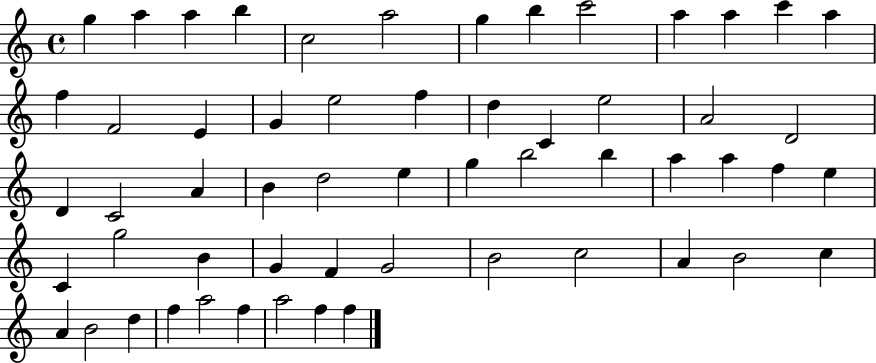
X:1
T:
M:C
L:1/8
K:C
g2 a2 a2 b2 | c4 a4 | g2 b2 c'4 | a2 a2 c'2 a2 |
f2 F4 E2 | G2 e4 f2 | d2 C2 e4 | A4 D4 |
D2 C4 A2 | B2 d4 e2 | g2 b4 b2 | a2 a2 f2 e2 |
C2 g4 B2 | G2 F2 G4 | B4 c4 | A2 B4 c2 |
A2 B4 d2 | f2 a4 f2 | a4 f2 f2 |]